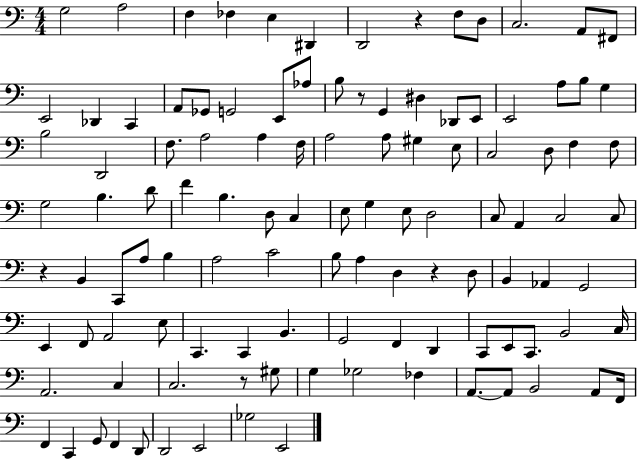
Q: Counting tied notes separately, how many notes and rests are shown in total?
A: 112